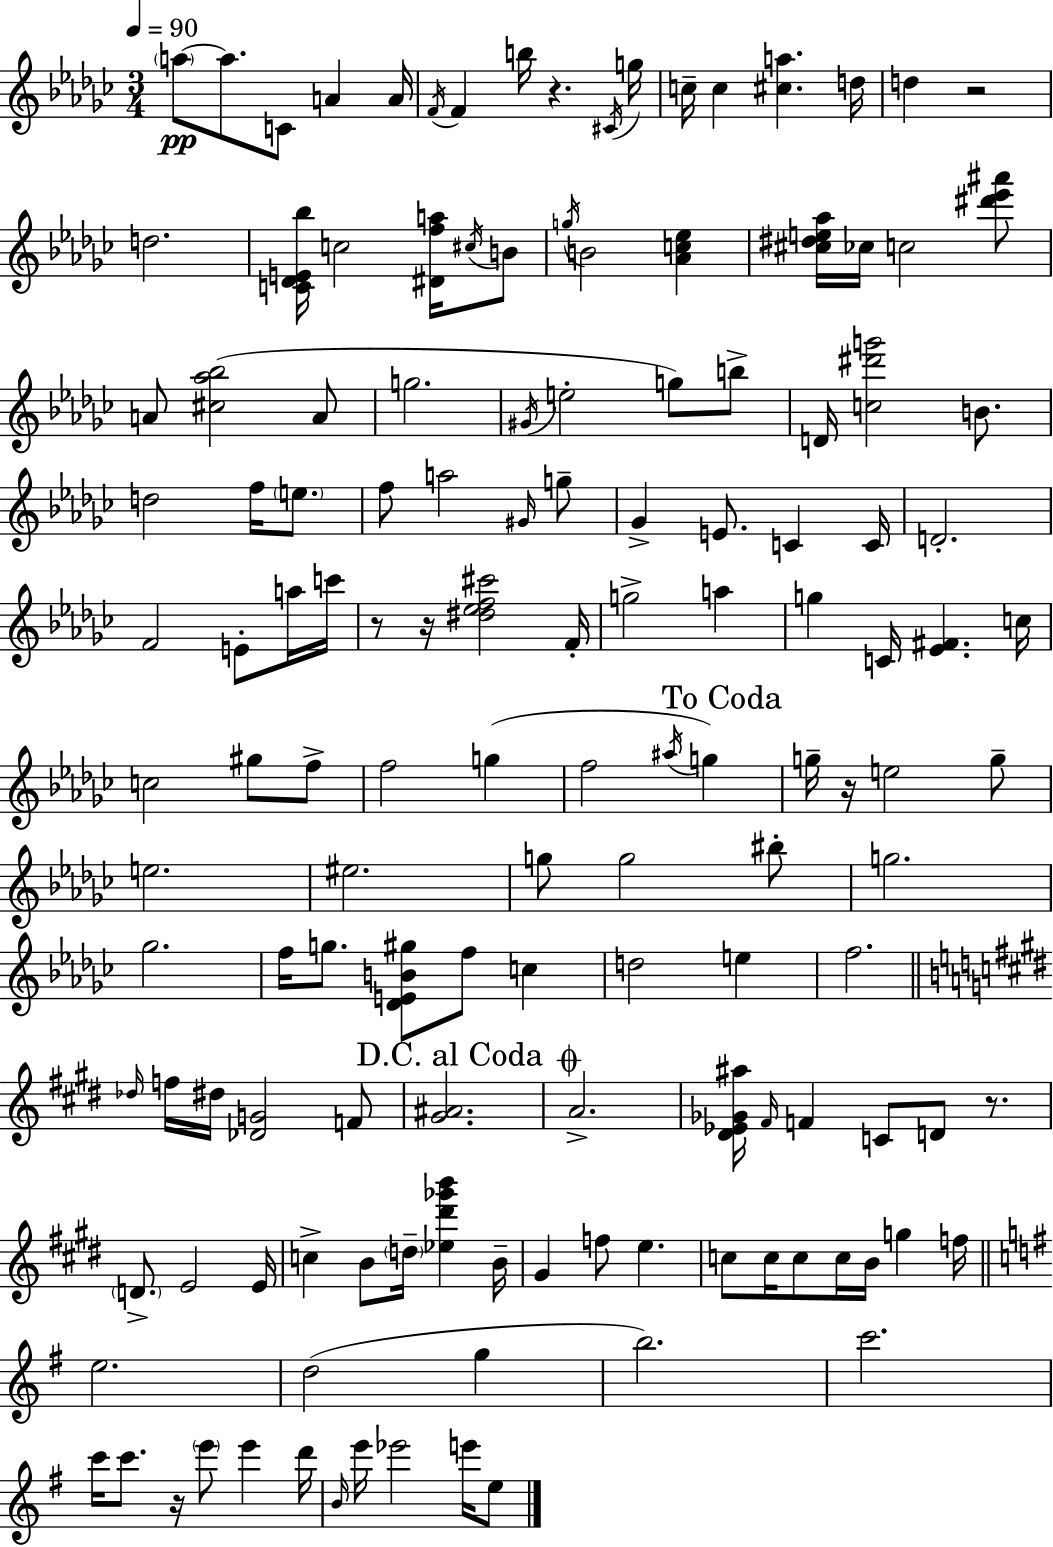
X:1
T:
M:3/4
L:1/8
Q:1/4=90
K:Ebm
!pp!=a- =a3/2 =C =A2 =A/2 | {/F/2} F2 =b/2 z3 {/^C/2} =g/2 | !tenuto!=c/2 =c2 [^c=a]3 =d/2 | =d2 z4 |
=d6 | [=CD=Eb]/2 =c4 [^Df=a]/2 {/^c/2} =B | {/=g/2} =B4 [A=ce]2 | [^c^d=ea]/2 _c/2 =c4 [^d'_e'^a'] |
=A ([^c_ab]4 =A | =g6 | {/^G/2} .=e4 =g) !accent!=b | =D/2 [=c^d'=g']4 =B3/2 |
=d4 f/2 =e3/2 | f =a4 {^G/2} !tenuto!=g | !accent!G2 =E3/2 =C2 =C/2 | .=D6 |
F4 .=E =a/2 =c'/2 | z z/2 [^def^c']4 .F/2 | !accent!=g4 =a2 | =g2 =C/2 [E^F]3 =c/2 |
=c4 ^g !accent!f | f4 (=g2 | f4 {/^a/2} =g2) "^To Coda"| !tenuto!=g/2 z/2 =e4 !tenuto!=g |
=e6 | ^e6 | =g =g4 .^b | =g6 |
g6 | f/2 =g3/2 [D=E=B^g] f =c2 | =d4 =e2 | f6 ||
K:E
{_d/2} =f/2 ^d/2 [_D=G]4 =F | [G^A]6 "^D.C. al Coda"| !coda!!accent!A6 | [D_E_G^a]/2 {F/2} =F2 =C =D z3/2 |
!accent!=D3/2 E4 E/2 | !accent!=c2 B !tenuto!=d/2 [_e^d'_g'b']2 !tenuto!B/2 | G2 =f e3 | =c =c/2 =c =c/2 B/2 =g2 =f/2 ||
K:G
e6 | (d4 g2 | b6) | c'6 |
c'/2 c'3/2 z/2 e' e'2 d'/2 | {B/2} e'/2 _e'4 =e'/2 =e |]